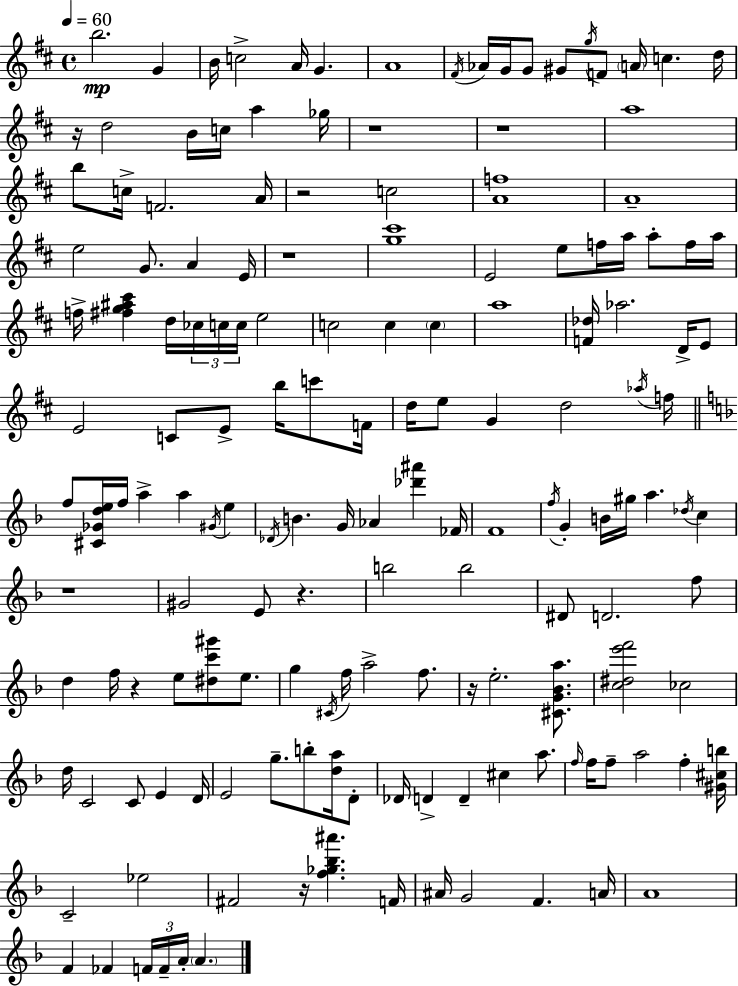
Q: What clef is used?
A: treble